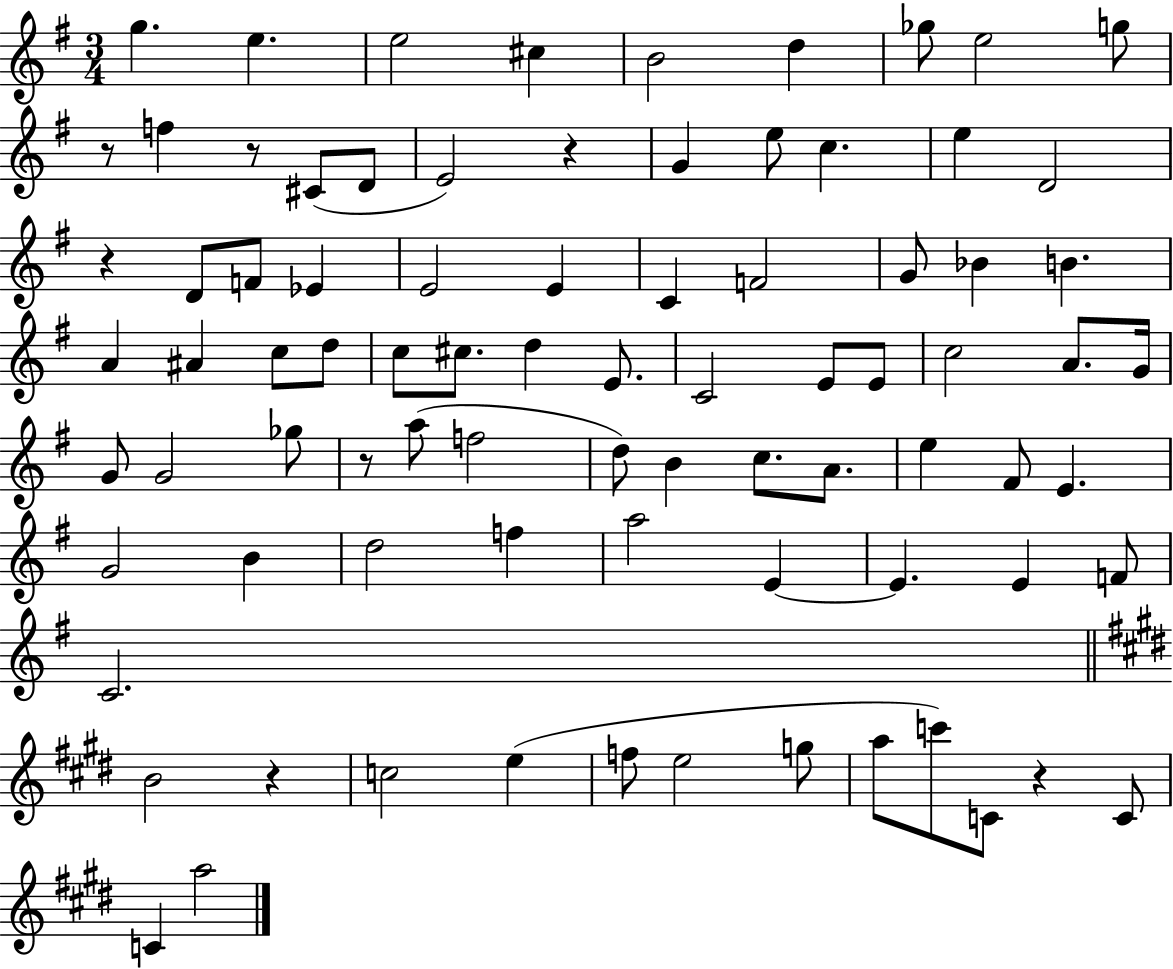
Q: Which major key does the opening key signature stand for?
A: G major